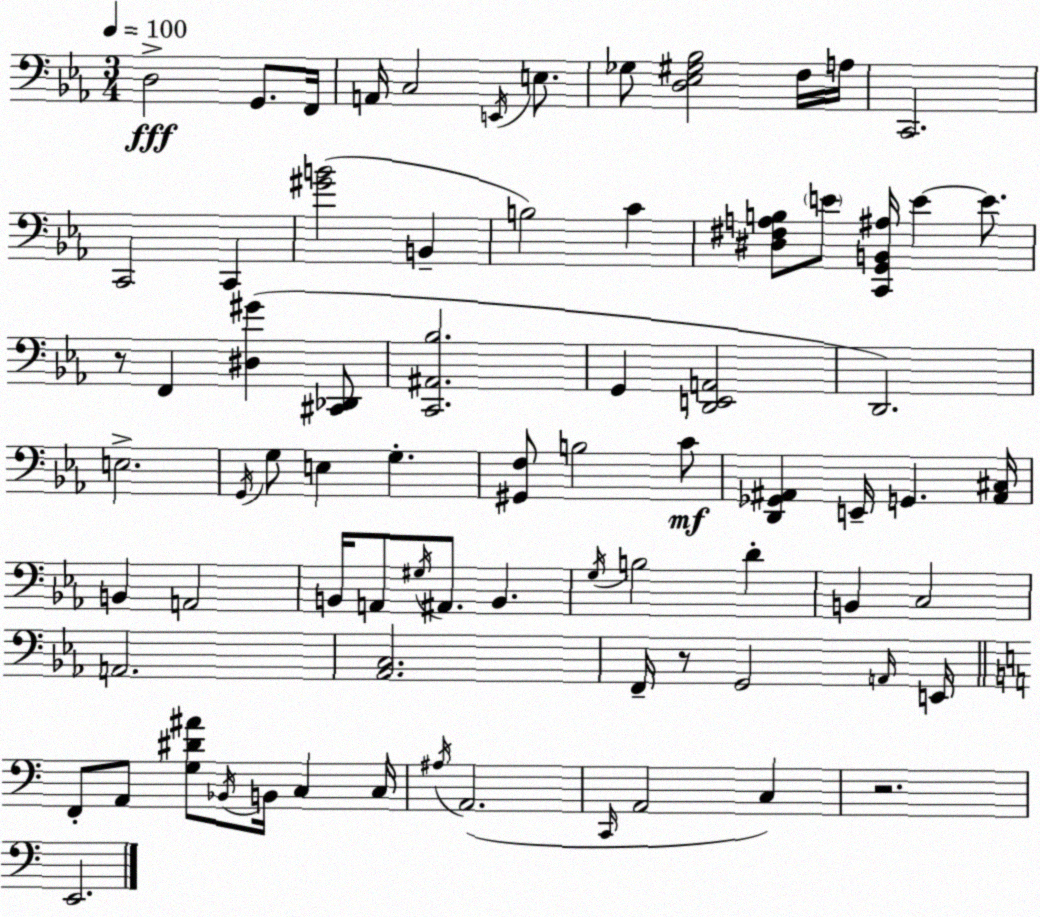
X:1
T:
M:3/4
L:1/8
Q:1/4=100
K:Cm clef=bass
!fff!!accent!D,4 G,,3/2 F,,/2 | =A,,/2 C,4 {/=E,,/2} =E,3/2 | _G, [D,E,^G,B,]4 F,/2 =A,/2 | C,,6 |
C,,4 C,,2 | ([^G=B]4 !tenuto!=B,,2 | =B,4) C2 | [^D,^F,=A,=B,] =E [C,,G,,=B,,^A,]/2 =E2- =E3/2 |
z F,,2 ([^D,^G]2 [^C,,_D,,] | [C,,^A,,B,]6 | G,,2 [D,,=E,,=A,,]4 | D,,6) |
!accent!=E,6 | {/G,,/2} G, =E,2 .G,3 | [^G,,F,] =B,4 !mf!C | [D,,_G,,^A,,]2 !tenuto!=E,,/2 =G,,3 [^A,,^C,]/2 |
=B,,2 =A,,4 | =B,,/2 =A,, {/^G,/2} ^A,,3/2 =B,,3 | {/G,/2} =B,4 .D2 | =B,,2 C,4 |
=A,,6 | [A,,C,]6 | !tenuto!F,,/2 z G,,4 {=A,,/2} =E,,/2 ||
K:C clef=bass
.F,, A,, [G,^D^A] {/_B,,/2} =B,,/2 C,2 C,/2 | {/^A,/2} (=A,,6 | {C,,/2} A,,4 C,2) | z6 |
E,,6 |]